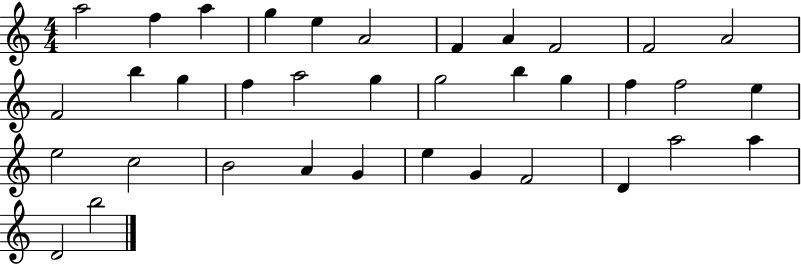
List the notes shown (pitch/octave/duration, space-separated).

A5/h F5/q A5/q G5/q E5/q A4/h F4/q A4/q F4/h F4/h A4/h F4/h B5/q G5/q F5/q A5/h G5/q G5/h B5/q G5/q F5/q F5/h E5/q E5/h C5/h B4/h A4/q G4/q E5/q G4/q F4/h D4/q A5/h A5/q D4/h B5/h